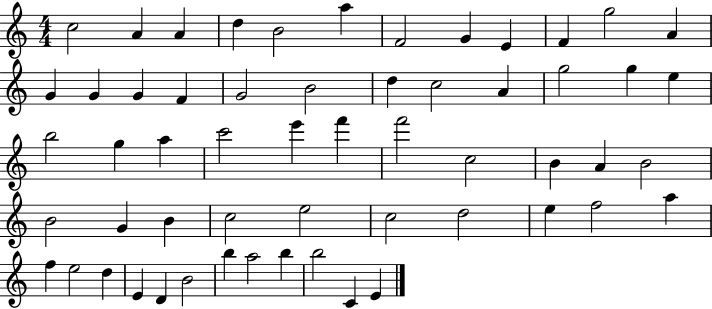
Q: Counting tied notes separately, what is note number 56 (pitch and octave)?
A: C4